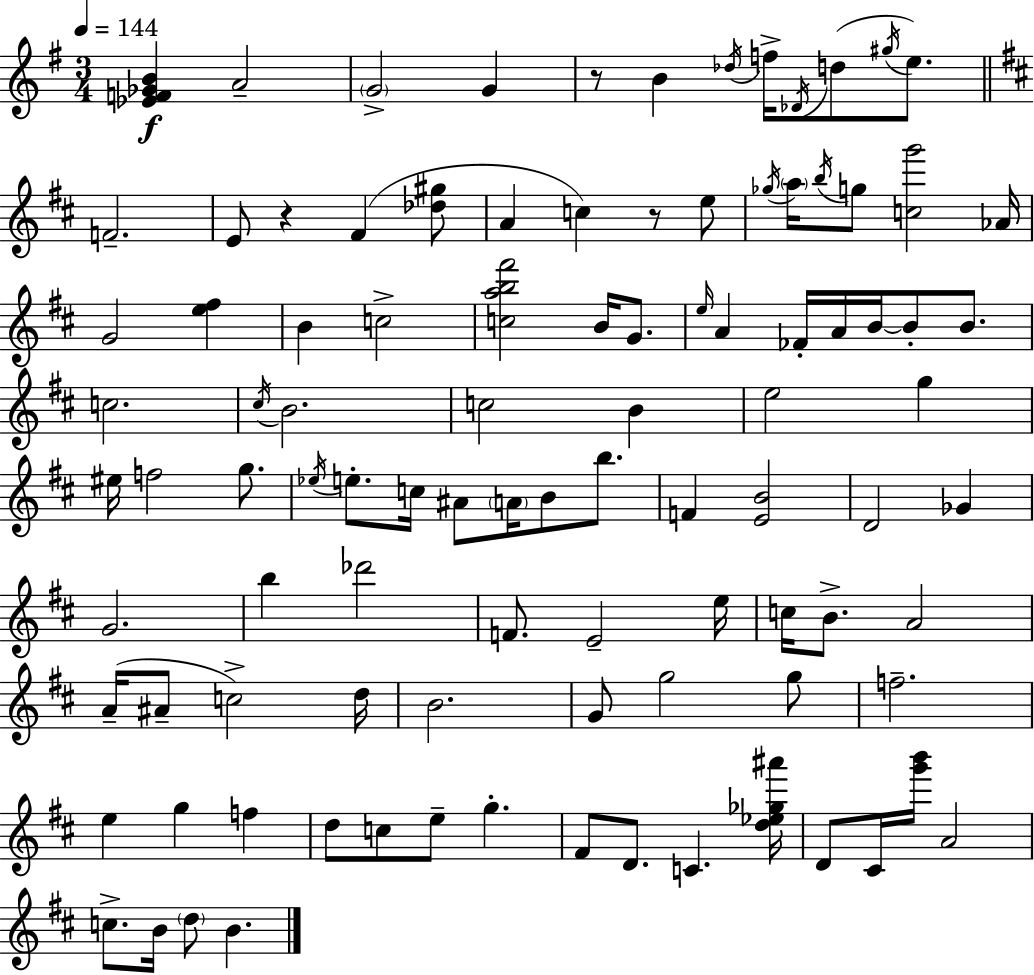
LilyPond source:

{
  \clef treble
  \numericTimeSignature
  \time 3/4
  \key e \minor
  \tempo 4 = 144
  <ees' f' ges' b'>4\f a'2-- | \parenthesize g'2-> g'4 | r8 b'4 \acciaccatura { des''16 } f''16-> \acciaccatura { des'16 }( d''8 \acciaccatura { gis''16 }) e''8. | \bar "||" \break \key b \minor f'2.-- | e'8 r4 fis'4( <des'' gis''>8 | a'4 c''4) r8 e''8 | \acciaccatura { ges''16 } \parenthesize a''16 \acciaccatura { b''16 } g''8 <c'' g'''>2 aes'16 | \break g'2 <e'' fis''>4 | b'4 c''2-> | <c'' a'' b'' fis'''>2 b'16 g'8. | \grace { e''16 } a'4 fes'16-. a'16 b'16~ b'8-. b'8. | \break c''2. | \acciaccatura { cis''16 } b'2. | c''2 b'4 | e''2 g''4 | \break eis''16 f''2 g''8. | \acciaccatura { ees''16 } e''8.-. c''16 ais'8 \parenthesize a'16 b'8 b''8. | f'4 <e' b'>2 | d'2 ges'4 | \break g'2. | b''4 des'''2 | f'8. e'2-- e''16 | c''16 b'8.-> a'2 | \break a'16--( ais'8-- c''2->) d''16 | b'2. | g'8 g''2 g''8 | f''2.-- | \break e''4 g''4 f''4 | d''8 c''8 e''8-- g''4.-. | fis'8 d'8. c'4. <d'' ees'' ges'' ais'''>16 | d'8 cis'16 <g''' b'''>16 a'2 | \break c''8.-> b'16 \parenthesize d''8 b'4. | \bar "|."
}